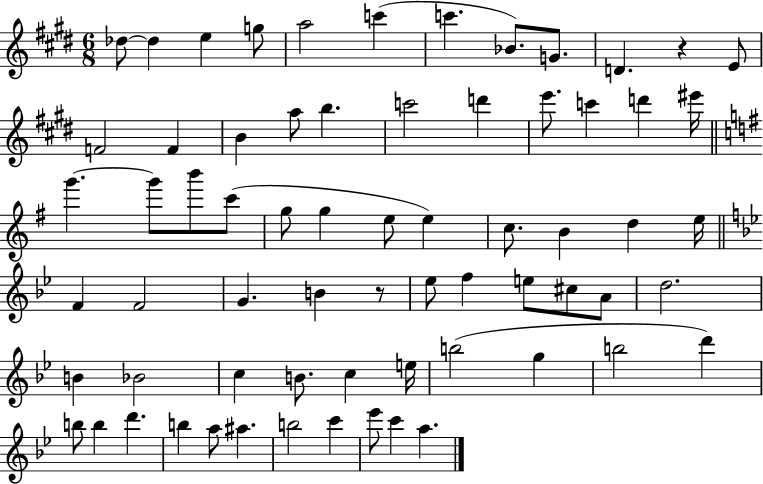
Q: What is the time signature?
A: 6/8